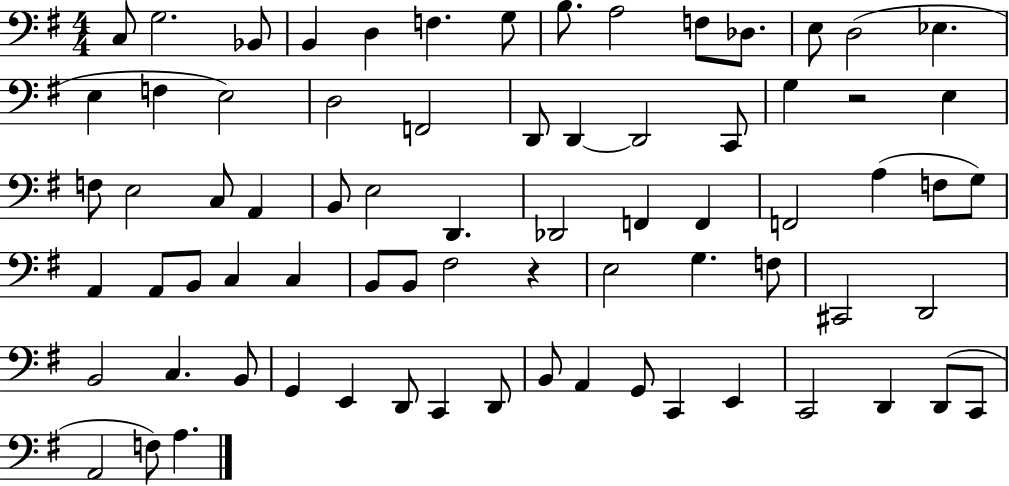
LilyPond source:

{
  \clef bass
  \numericTimeSignature
  \time 4/4
  \key g \major
  c8 g2. bes,8 | b,4 d4 f4. g8 | b8. a2 f8 des8. | e8 d2( ees4. | \break e4 f4 e2) | d2 f,2 | d,8 d,4~ d,2 c,8 | g4 r2 e4 | \break f8 e2 c8 a,4 | b,8 e2 d,4. | des,2 f,4 f,4 | f,2 a4( f8 g8) | \break a,4 a,8 b,8 c4 c4 | b,8 b,8 fis2 r4 | e2 g4. f8 | cis,2 d,2 | \break b,2 c4. b,8 | g,4 e,4 d,8 c,4 d,8 | b,8 a,4 g,8 c,4 e,4 | c,2 d,4 d,8( c,8 | \break a,2 f8) a4. | \bar "|."
}